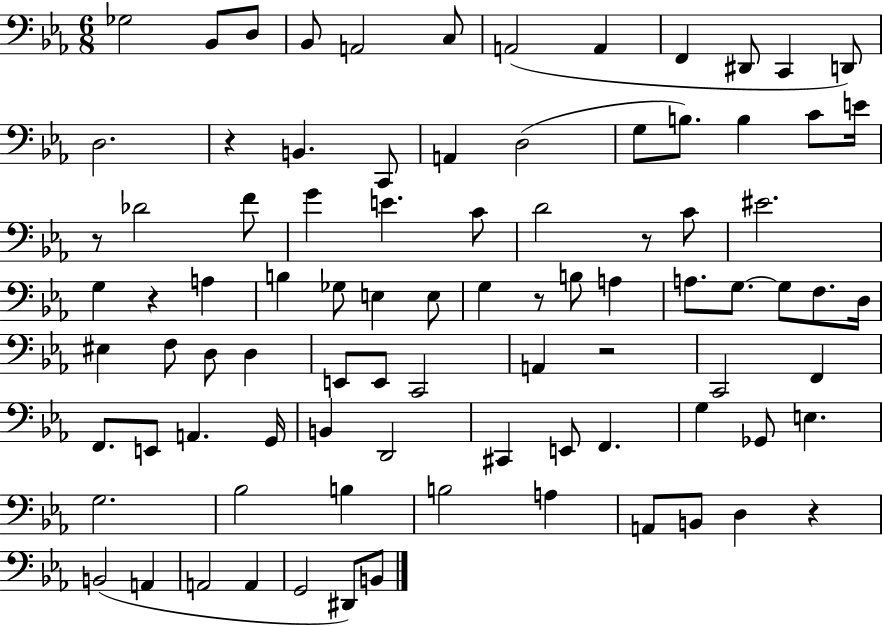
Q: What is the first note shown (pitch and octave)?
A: Gb3